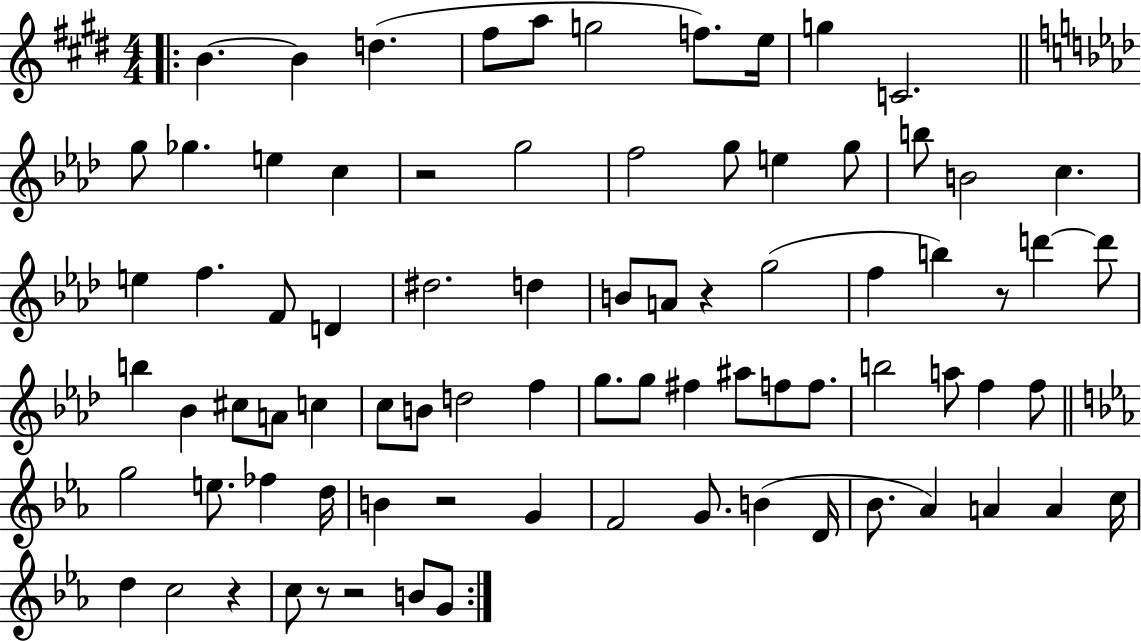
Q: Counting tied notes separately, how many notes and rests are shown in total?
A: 81